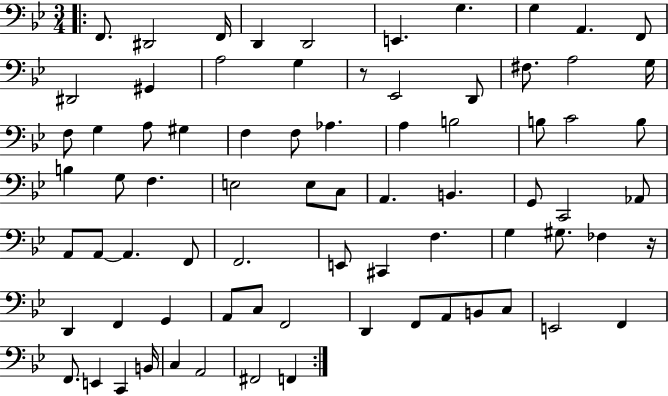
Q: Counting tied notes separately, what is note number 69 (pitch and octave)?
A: C2